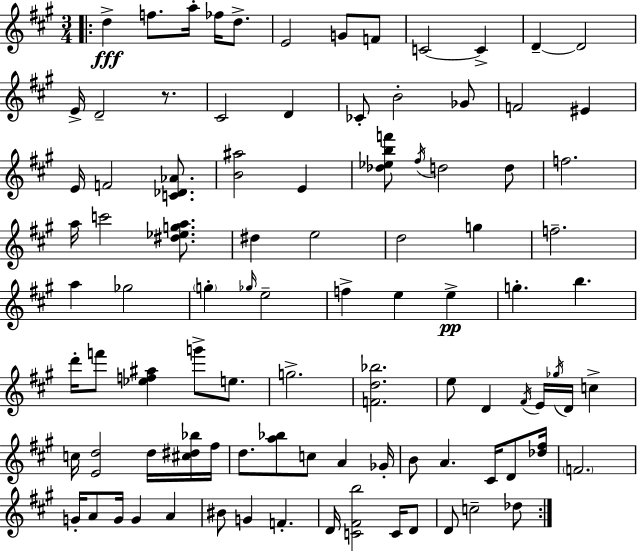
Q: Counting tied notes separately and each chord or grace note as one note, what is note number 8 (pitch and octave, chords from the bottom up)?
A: F4